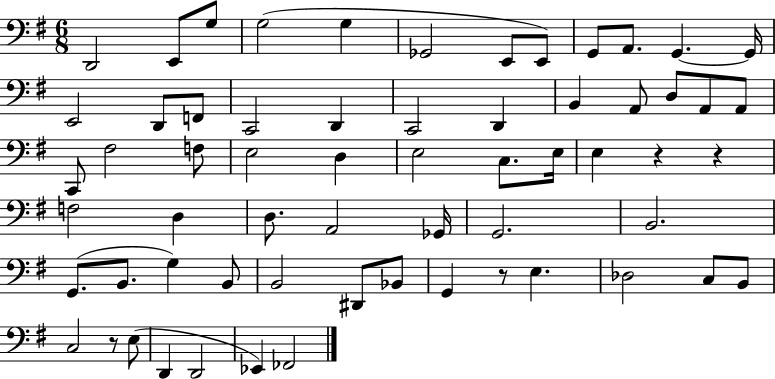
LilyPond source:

{
  \clef bass
  \numericTimeSignature
  \time 6/8
  \key g \major
  d,2 e,8 g8 | g2( g4 | ges,2 e,8 e,8) | g,8 a,8. g,4.~ g,16 | \break e,2 d,8 f,8 | c,2 d,4 | c,2 d,4 | b,4 a,8 d8 a,8 a,8 | \break c,8 fis2 f8 | e2 d4 | e2 c8. e16 | e4 r4 r4 | \break f2 d4 | d8. a,2 ges,16 | g,2. | b,2. | \break g,8.( b,8. g4) b,8 | b,2 dis,8 bes,8 | g,4 r8 e4. | des2 c8 b,8 | \break c2 r8 e8( | d,4 d,2 | ees,4) fes,2 | \bar "|."
}